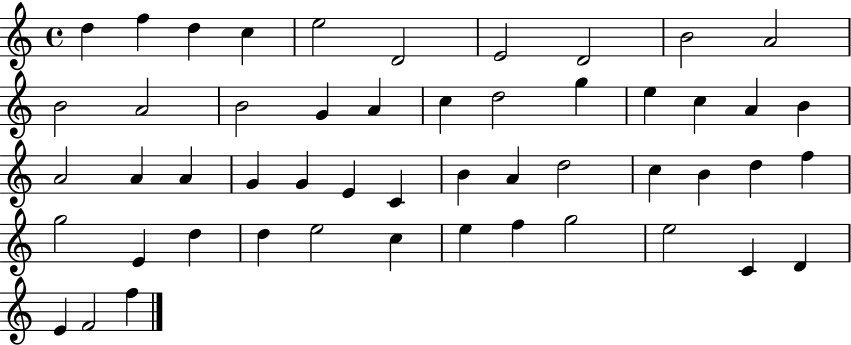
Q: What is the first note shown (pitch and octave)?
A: D5